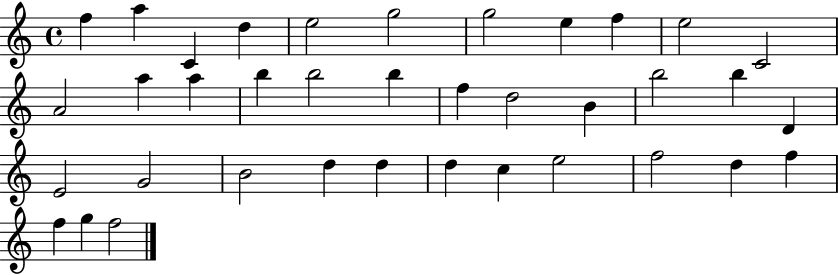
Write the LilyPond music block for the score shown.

{
  \clef treble
  \time 4/4
  \defaultTimeSignature
  \key c \major
  f''4 a''4 c'4 d''4 | e''2 g''2 | g''2 e''4 f''4 | e''2 c'2 | \break a'2 a''4 a''4 | b''4 b''2 b''4 | f''4 d''2 b'4 | b''2 b''4 d'4 | \break e'2 g'2 | b'2 d''4 d''4 | d''4 c''4 e''2 | f''2 d''4 f''4 | \break f''4 g''4 f''2 | \bar "|."
}